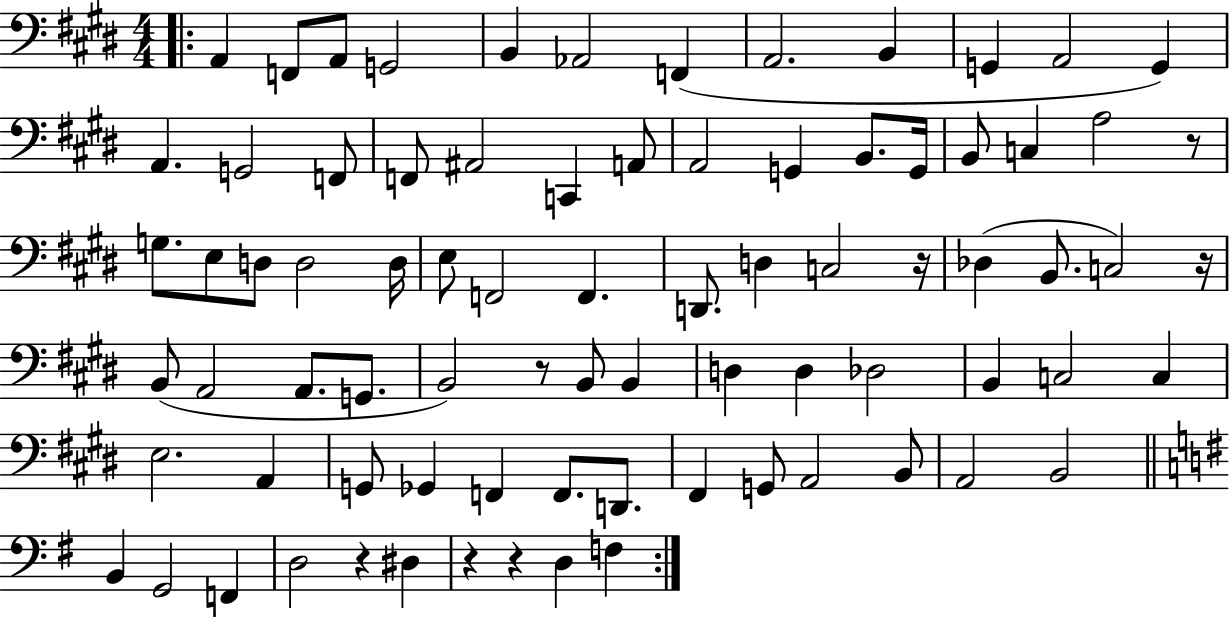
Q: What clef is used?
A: bass